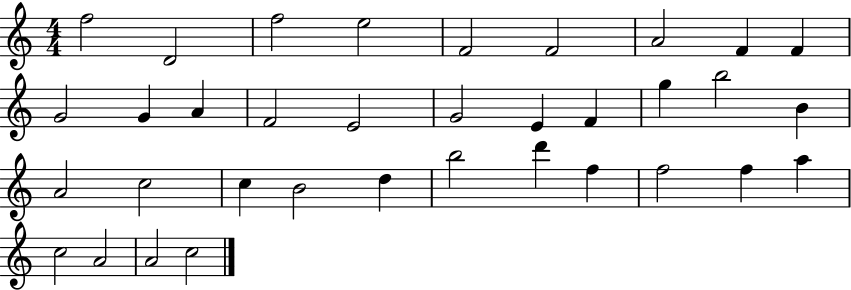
{
  \clef treble
  \numericTimeSignature
  \time 4/4
  \key c \major
  f''2 d'2 | f''2 e''2 | f'2 f'2 | a'2 f'4 f'4 | \break g'2 g'4 a'4 | f'2 e'2 | g'2 e'4 f'4 | g''4 b''2 b'4 | \break a'2 c''2 | c''4 b'2 d''4 | b''2 d'''4 f''4 | f''2 f''4 a''4 | \break c''2 a'2 | a'2 c''2 | \bar "|."
}